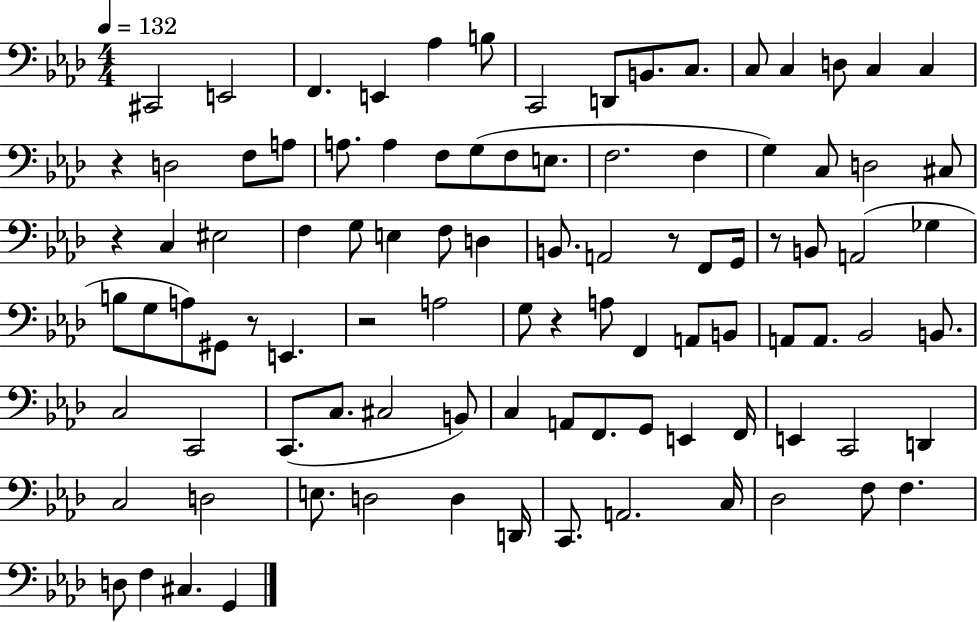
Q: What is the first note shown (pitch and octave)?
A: C#2